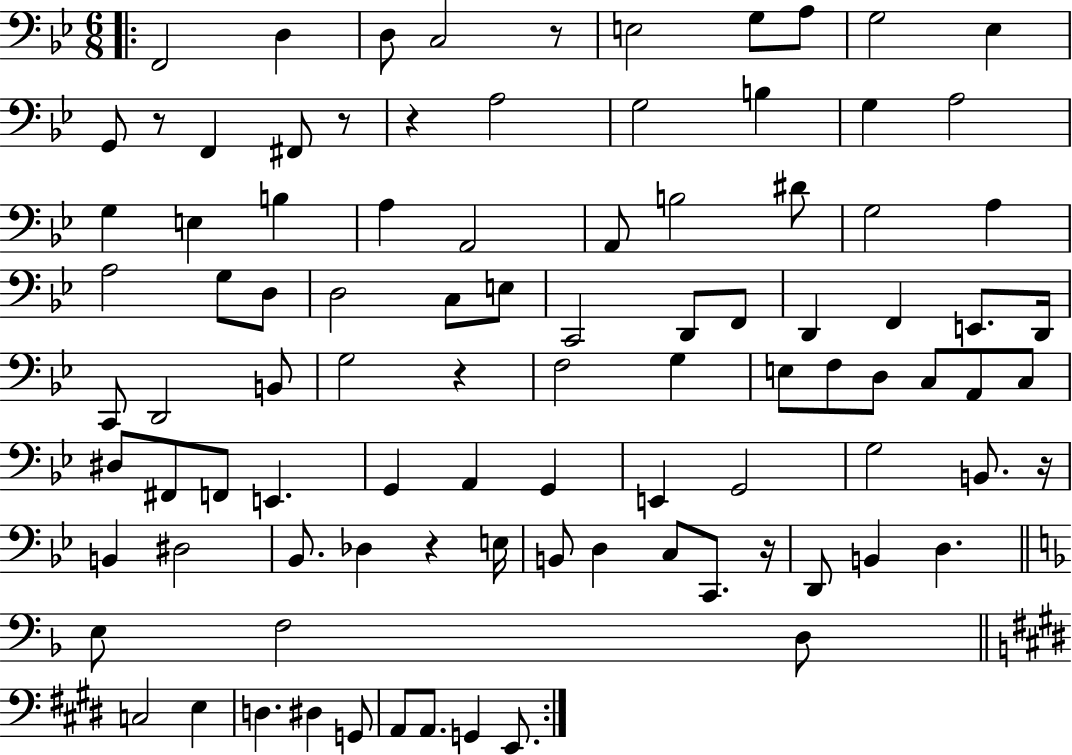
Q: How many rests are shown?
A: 8